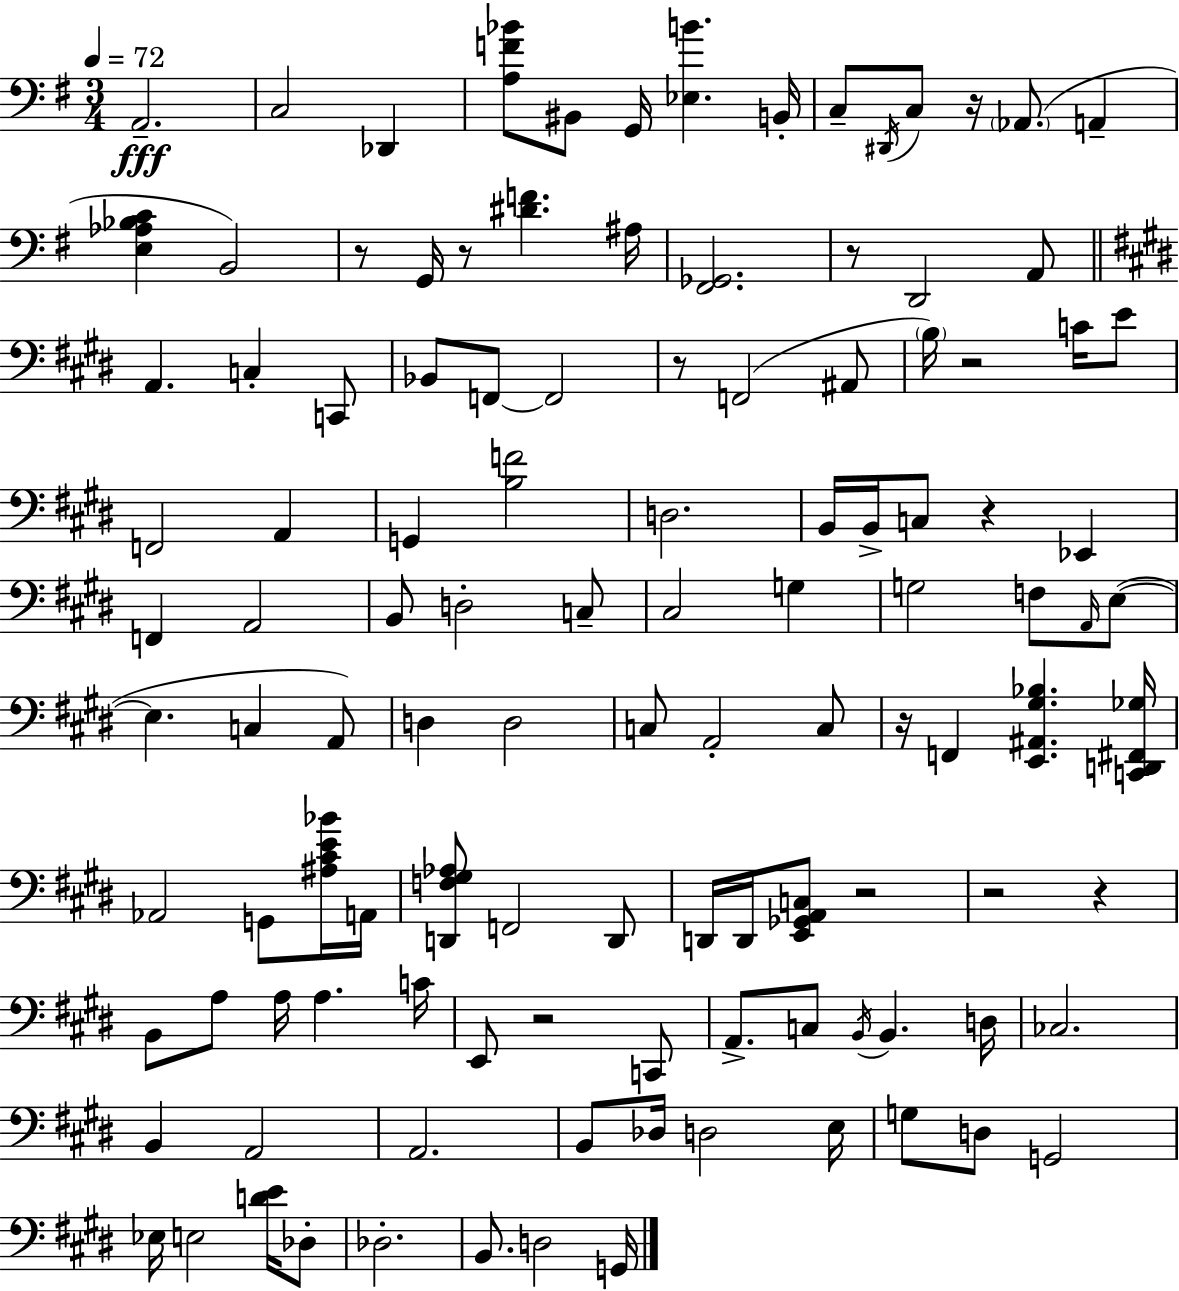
{
  \clef bass
  \numericTimeSignature
  \time 3/4
  \key e \minor
  \tempo 4 = 72
  a,2.--\fff | c2 des,4 | <a f' bes'>8 bis,8 g,16 <ees b'>4. b,16-. | c8-- \acciaccatura { dis,16 } c8 r16 \parenthesize aes,8.( a,4-- | \break <e aes bes c'>4 b,2) | r8 g,16 r8 <dis' f'>4. ais16 | <fis, ges,>2. | r8 d,2 a,8 | \break \bar "||" \break \key e \major a,4. c4-. c,8 | bes,8 f,8~ f,2 | r8 f,2( ais,8 | \parenthesize b16) r2 c'16 e'8 | \break f,2 a,4 | g,4 <b f'>2 | d2. | b,16 b,16-> c8 r4 ees,4 | \break f,4 a,2 | b,8 d2-. c8-- | cis2 g4 | g2 f8 \grace { a,16 } e8~( | \break e4. c4 a,8) | d4 d2 | c8 a,2-. c8 | r16 f,4 <e, ais, gis bes>4. <c, d, fis, ges>16 | \break aes,2 g,8 <ais cis' e' bes'>16 a,16 | <d, f gis aes>8 f,2 d,8 | d,16 d,16 <e, ges, a, c>8 r2 | r2 r4 | \break b,8 a8 a16 a4. c'16 | e,8 r2 c,8 | a,8.-> c8 \acciaccatura { b,16 } b,4. d16 | ces2. | \break b,4 a,2 | a,2. | b,8 des16 d2 e16 | g8 d8 g,2 | \break ees16 e2 <d' e'>16 des8-. | des2.-. | b,8. d2 g,16 | \bar "|."
}